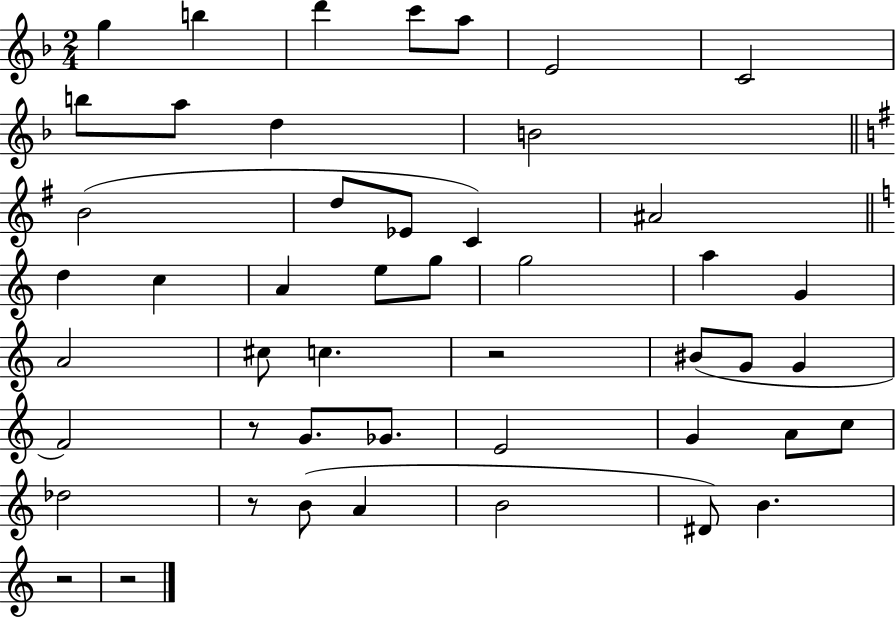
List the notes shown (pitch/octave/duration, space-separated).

G5/q B5/q D6/q C6/e A5/e E4/h C4/h B5/e A5/e D5/q B4/h B4/h D5/e Eb4/e C4/q A#4/h D5/q C5/q A4/q E5/e G5/e G5/h A5/q G4/q A4/h C#5/e C5/q. R/h B#4/e G4/e G4/q F4/h R/e G4/e. Gb4/e. E4/h G4/q A4/e C5/e Db5/h R/e B4/e A4/q B4/h D#4/e B4/q. R/h R/h